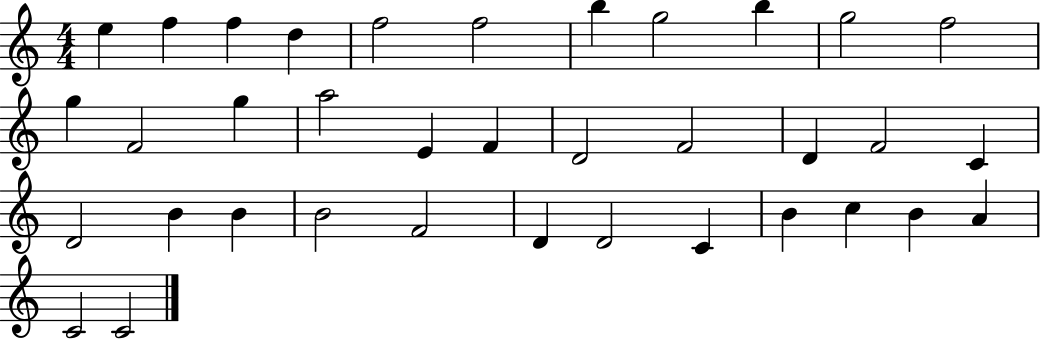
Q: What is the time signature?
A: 4/4